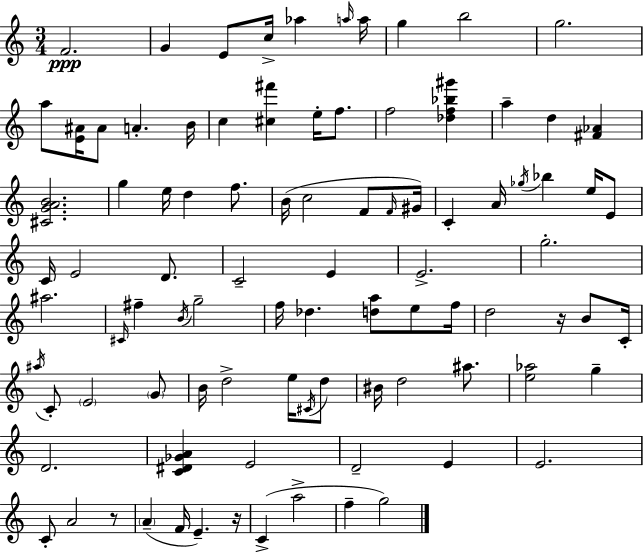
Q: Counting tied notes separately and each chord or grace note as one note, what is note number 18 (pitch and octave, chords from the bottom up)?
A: E5